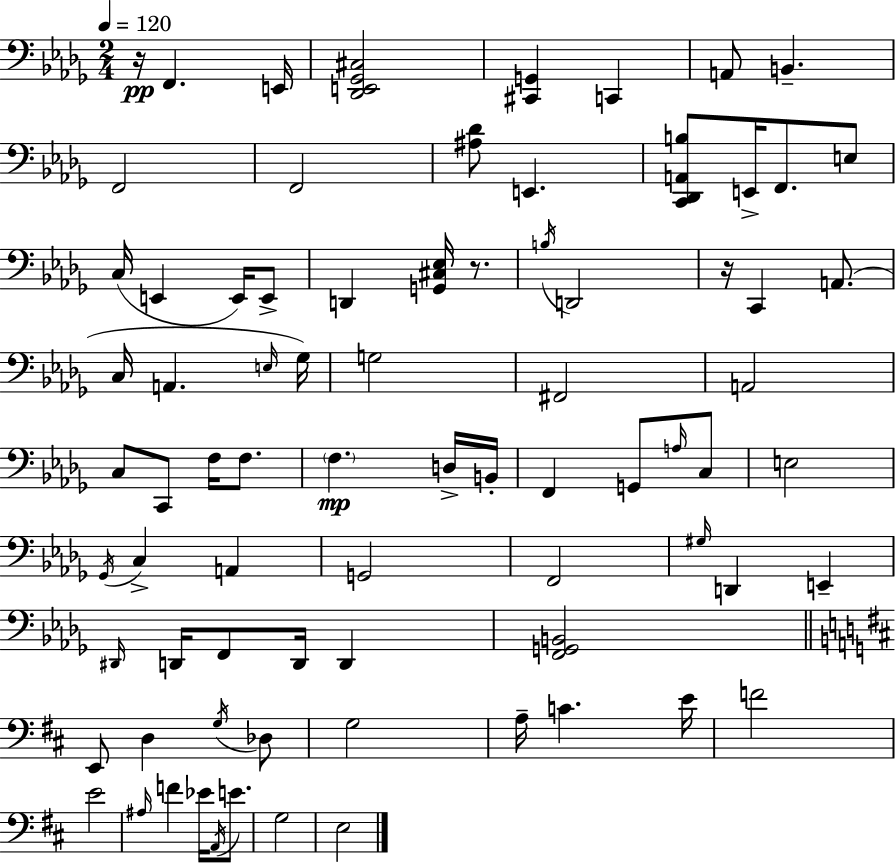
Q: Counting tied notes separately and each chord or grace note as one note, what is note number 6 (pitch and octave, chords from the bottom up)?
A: A2